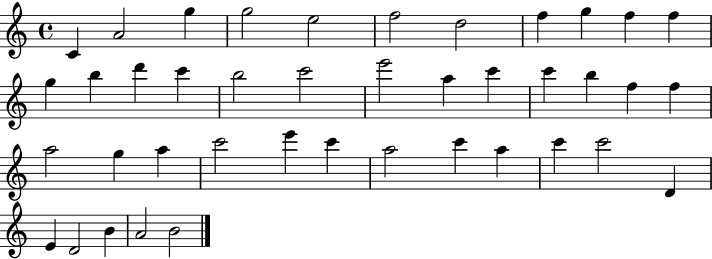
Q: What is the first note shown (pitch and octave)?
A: C4